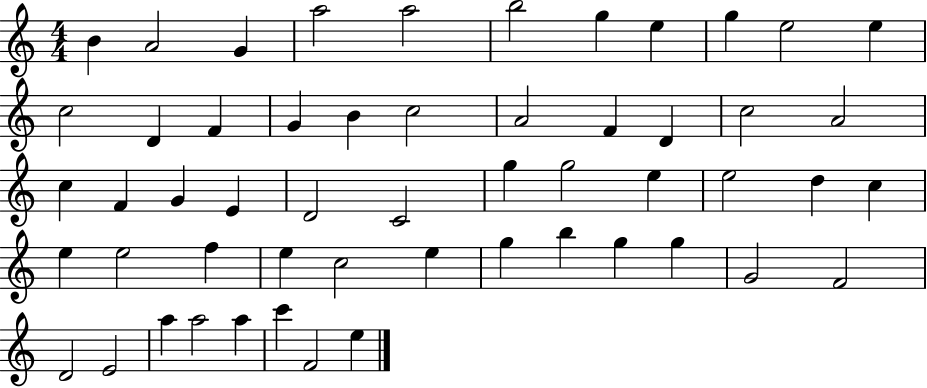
B4/q A4/h G4/q A5/h A5/h B5/h G5/q E5/q G5/q E5/h E5/q C5/h D4/q F4/q G4/q B4/q C5/h A4/h F4/q D4/q C5/h A4/h C5/q F4/q G4/q E4/q D4/h C4/h G5/q G5/h E5/q E5/h D5/q C5/q E5/q E5/h F5/q E5/q C5/h E5/q G5/q B5/q G5/q G5/q G4/h F4/h D4/h E4/h A5/q A5/h A5/q C6/q F4/h E5/q